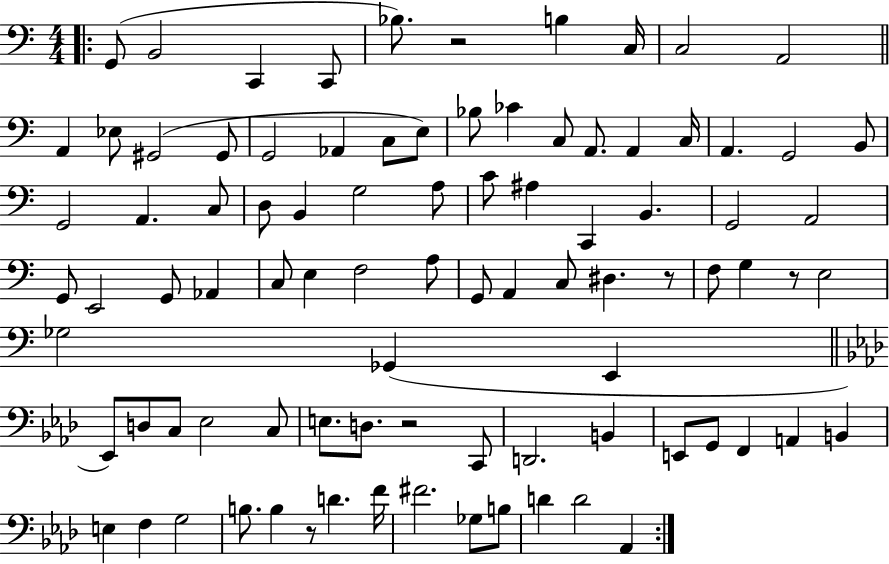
G2/e B2/h C2/q C2/e Bb3/e. R/h B3/q C3/s C3/h A2/h A2/q Eb3/e G#2/h G#2/e G2/h Ab2/q C3/e E3/e Bb3/e Cb4/q C3/e A2/e. A2/q C3/s A2/q. G2/h B2/e G2/h A2/q. C3/e D3/e B2/q G3/h A3/e C4/e A#3/q C2/q B2/q. G2/h A2/h G2/e E2/h G2/e Ab2/q C3/e E3/q F3/h A3/e G2/e A2/q C3/e D#3/q. R/e F3/e G3/q R/e E3/h Gb3/h Gb2/q E2/q Eb2/e D3/e C3/e Eb3/h C3/e E3/e. D3/e. R/h C2/e D2/h. B2/q E2/e G2/e F2/q A2/q B2/q E3/q F3/q G3/h B3/e. B3/q R/e D4/q. F4/s F#4/h. Gb3/e B3/e D4/q D4/h Ab2/q